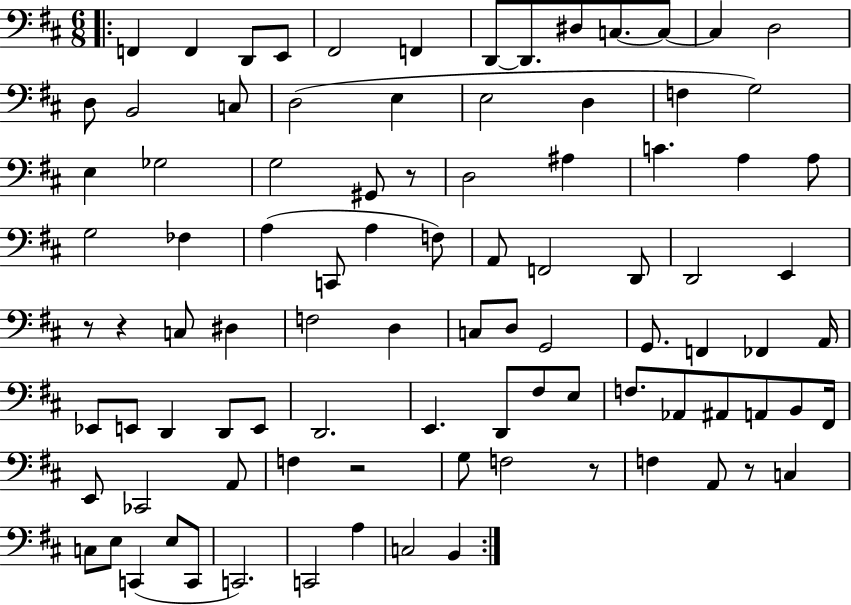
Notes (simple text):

F2/q F2/q D2/e E2/e F#2/h F2/q D2/e D2/e. D#3/e C3/e. C3/e C3/q D3/h D3/e B2/h C3/e D3/h E3/q E3/h D3/q F3/q G3/h E3/q Gb3/h G3/h G#2/e R/e D3/h A#3/q C4/q. A3/q A3/e G3/h Fb3/q A3/q C2/e A3/q F3/e A2/e F2/h D2/e D2/h E2/q R/e R/q C3/e D#3/q F3/h D3/q C3/e D3/e G2/h G2/e. F2/q Fb2/q A2/s Eb2/e E2/e D2/q D2/e E2/e D2/h. E2/q. D2/e F#3/e E3/e F3/e. Ab2/e A#2/e A2/e B2/e F#2/s E2/e Cb2/h A2/e F3/q R/h G3/e F3/h R/e F3/q A2/e R/e C3/q C3/e E3/e C2/q E3/e C2/e C2/h. C2/h A3/q C3/h B2/q